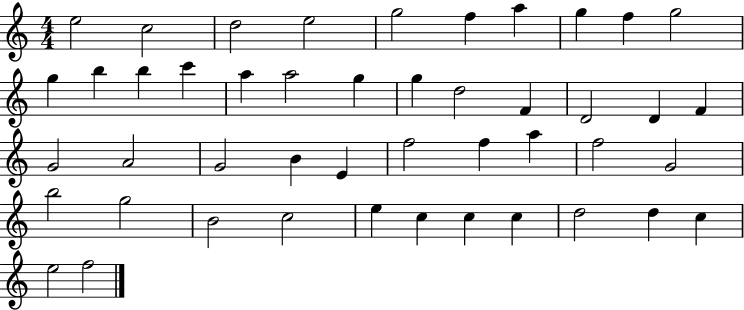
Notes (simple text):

E5/h C5/h D5/h E5/h G5/h F5/q A5/q G5/q F5/q G5/h G5/q B5/q B5/q C6/q A5/q A5/h G5/q G5/q D5/h F4/q D4/h D4/q F4/q G4/h A4/h G4/h B4/q E4/q F5/h F5/q A5/q F5/h G4/h B5/h G5/h B4/h C5/h E5/q C5/q C5/q C5/q D5/h D5/q C5/q E5/h F5/h